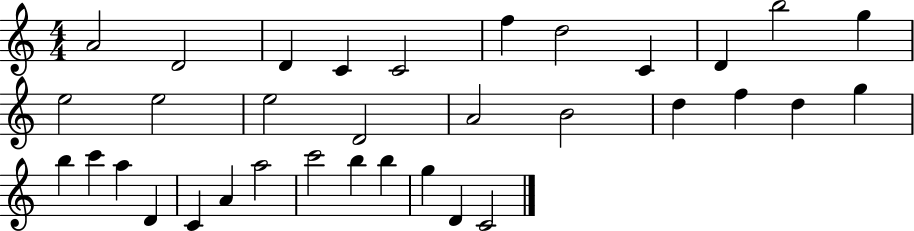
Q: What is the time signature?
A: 4/4